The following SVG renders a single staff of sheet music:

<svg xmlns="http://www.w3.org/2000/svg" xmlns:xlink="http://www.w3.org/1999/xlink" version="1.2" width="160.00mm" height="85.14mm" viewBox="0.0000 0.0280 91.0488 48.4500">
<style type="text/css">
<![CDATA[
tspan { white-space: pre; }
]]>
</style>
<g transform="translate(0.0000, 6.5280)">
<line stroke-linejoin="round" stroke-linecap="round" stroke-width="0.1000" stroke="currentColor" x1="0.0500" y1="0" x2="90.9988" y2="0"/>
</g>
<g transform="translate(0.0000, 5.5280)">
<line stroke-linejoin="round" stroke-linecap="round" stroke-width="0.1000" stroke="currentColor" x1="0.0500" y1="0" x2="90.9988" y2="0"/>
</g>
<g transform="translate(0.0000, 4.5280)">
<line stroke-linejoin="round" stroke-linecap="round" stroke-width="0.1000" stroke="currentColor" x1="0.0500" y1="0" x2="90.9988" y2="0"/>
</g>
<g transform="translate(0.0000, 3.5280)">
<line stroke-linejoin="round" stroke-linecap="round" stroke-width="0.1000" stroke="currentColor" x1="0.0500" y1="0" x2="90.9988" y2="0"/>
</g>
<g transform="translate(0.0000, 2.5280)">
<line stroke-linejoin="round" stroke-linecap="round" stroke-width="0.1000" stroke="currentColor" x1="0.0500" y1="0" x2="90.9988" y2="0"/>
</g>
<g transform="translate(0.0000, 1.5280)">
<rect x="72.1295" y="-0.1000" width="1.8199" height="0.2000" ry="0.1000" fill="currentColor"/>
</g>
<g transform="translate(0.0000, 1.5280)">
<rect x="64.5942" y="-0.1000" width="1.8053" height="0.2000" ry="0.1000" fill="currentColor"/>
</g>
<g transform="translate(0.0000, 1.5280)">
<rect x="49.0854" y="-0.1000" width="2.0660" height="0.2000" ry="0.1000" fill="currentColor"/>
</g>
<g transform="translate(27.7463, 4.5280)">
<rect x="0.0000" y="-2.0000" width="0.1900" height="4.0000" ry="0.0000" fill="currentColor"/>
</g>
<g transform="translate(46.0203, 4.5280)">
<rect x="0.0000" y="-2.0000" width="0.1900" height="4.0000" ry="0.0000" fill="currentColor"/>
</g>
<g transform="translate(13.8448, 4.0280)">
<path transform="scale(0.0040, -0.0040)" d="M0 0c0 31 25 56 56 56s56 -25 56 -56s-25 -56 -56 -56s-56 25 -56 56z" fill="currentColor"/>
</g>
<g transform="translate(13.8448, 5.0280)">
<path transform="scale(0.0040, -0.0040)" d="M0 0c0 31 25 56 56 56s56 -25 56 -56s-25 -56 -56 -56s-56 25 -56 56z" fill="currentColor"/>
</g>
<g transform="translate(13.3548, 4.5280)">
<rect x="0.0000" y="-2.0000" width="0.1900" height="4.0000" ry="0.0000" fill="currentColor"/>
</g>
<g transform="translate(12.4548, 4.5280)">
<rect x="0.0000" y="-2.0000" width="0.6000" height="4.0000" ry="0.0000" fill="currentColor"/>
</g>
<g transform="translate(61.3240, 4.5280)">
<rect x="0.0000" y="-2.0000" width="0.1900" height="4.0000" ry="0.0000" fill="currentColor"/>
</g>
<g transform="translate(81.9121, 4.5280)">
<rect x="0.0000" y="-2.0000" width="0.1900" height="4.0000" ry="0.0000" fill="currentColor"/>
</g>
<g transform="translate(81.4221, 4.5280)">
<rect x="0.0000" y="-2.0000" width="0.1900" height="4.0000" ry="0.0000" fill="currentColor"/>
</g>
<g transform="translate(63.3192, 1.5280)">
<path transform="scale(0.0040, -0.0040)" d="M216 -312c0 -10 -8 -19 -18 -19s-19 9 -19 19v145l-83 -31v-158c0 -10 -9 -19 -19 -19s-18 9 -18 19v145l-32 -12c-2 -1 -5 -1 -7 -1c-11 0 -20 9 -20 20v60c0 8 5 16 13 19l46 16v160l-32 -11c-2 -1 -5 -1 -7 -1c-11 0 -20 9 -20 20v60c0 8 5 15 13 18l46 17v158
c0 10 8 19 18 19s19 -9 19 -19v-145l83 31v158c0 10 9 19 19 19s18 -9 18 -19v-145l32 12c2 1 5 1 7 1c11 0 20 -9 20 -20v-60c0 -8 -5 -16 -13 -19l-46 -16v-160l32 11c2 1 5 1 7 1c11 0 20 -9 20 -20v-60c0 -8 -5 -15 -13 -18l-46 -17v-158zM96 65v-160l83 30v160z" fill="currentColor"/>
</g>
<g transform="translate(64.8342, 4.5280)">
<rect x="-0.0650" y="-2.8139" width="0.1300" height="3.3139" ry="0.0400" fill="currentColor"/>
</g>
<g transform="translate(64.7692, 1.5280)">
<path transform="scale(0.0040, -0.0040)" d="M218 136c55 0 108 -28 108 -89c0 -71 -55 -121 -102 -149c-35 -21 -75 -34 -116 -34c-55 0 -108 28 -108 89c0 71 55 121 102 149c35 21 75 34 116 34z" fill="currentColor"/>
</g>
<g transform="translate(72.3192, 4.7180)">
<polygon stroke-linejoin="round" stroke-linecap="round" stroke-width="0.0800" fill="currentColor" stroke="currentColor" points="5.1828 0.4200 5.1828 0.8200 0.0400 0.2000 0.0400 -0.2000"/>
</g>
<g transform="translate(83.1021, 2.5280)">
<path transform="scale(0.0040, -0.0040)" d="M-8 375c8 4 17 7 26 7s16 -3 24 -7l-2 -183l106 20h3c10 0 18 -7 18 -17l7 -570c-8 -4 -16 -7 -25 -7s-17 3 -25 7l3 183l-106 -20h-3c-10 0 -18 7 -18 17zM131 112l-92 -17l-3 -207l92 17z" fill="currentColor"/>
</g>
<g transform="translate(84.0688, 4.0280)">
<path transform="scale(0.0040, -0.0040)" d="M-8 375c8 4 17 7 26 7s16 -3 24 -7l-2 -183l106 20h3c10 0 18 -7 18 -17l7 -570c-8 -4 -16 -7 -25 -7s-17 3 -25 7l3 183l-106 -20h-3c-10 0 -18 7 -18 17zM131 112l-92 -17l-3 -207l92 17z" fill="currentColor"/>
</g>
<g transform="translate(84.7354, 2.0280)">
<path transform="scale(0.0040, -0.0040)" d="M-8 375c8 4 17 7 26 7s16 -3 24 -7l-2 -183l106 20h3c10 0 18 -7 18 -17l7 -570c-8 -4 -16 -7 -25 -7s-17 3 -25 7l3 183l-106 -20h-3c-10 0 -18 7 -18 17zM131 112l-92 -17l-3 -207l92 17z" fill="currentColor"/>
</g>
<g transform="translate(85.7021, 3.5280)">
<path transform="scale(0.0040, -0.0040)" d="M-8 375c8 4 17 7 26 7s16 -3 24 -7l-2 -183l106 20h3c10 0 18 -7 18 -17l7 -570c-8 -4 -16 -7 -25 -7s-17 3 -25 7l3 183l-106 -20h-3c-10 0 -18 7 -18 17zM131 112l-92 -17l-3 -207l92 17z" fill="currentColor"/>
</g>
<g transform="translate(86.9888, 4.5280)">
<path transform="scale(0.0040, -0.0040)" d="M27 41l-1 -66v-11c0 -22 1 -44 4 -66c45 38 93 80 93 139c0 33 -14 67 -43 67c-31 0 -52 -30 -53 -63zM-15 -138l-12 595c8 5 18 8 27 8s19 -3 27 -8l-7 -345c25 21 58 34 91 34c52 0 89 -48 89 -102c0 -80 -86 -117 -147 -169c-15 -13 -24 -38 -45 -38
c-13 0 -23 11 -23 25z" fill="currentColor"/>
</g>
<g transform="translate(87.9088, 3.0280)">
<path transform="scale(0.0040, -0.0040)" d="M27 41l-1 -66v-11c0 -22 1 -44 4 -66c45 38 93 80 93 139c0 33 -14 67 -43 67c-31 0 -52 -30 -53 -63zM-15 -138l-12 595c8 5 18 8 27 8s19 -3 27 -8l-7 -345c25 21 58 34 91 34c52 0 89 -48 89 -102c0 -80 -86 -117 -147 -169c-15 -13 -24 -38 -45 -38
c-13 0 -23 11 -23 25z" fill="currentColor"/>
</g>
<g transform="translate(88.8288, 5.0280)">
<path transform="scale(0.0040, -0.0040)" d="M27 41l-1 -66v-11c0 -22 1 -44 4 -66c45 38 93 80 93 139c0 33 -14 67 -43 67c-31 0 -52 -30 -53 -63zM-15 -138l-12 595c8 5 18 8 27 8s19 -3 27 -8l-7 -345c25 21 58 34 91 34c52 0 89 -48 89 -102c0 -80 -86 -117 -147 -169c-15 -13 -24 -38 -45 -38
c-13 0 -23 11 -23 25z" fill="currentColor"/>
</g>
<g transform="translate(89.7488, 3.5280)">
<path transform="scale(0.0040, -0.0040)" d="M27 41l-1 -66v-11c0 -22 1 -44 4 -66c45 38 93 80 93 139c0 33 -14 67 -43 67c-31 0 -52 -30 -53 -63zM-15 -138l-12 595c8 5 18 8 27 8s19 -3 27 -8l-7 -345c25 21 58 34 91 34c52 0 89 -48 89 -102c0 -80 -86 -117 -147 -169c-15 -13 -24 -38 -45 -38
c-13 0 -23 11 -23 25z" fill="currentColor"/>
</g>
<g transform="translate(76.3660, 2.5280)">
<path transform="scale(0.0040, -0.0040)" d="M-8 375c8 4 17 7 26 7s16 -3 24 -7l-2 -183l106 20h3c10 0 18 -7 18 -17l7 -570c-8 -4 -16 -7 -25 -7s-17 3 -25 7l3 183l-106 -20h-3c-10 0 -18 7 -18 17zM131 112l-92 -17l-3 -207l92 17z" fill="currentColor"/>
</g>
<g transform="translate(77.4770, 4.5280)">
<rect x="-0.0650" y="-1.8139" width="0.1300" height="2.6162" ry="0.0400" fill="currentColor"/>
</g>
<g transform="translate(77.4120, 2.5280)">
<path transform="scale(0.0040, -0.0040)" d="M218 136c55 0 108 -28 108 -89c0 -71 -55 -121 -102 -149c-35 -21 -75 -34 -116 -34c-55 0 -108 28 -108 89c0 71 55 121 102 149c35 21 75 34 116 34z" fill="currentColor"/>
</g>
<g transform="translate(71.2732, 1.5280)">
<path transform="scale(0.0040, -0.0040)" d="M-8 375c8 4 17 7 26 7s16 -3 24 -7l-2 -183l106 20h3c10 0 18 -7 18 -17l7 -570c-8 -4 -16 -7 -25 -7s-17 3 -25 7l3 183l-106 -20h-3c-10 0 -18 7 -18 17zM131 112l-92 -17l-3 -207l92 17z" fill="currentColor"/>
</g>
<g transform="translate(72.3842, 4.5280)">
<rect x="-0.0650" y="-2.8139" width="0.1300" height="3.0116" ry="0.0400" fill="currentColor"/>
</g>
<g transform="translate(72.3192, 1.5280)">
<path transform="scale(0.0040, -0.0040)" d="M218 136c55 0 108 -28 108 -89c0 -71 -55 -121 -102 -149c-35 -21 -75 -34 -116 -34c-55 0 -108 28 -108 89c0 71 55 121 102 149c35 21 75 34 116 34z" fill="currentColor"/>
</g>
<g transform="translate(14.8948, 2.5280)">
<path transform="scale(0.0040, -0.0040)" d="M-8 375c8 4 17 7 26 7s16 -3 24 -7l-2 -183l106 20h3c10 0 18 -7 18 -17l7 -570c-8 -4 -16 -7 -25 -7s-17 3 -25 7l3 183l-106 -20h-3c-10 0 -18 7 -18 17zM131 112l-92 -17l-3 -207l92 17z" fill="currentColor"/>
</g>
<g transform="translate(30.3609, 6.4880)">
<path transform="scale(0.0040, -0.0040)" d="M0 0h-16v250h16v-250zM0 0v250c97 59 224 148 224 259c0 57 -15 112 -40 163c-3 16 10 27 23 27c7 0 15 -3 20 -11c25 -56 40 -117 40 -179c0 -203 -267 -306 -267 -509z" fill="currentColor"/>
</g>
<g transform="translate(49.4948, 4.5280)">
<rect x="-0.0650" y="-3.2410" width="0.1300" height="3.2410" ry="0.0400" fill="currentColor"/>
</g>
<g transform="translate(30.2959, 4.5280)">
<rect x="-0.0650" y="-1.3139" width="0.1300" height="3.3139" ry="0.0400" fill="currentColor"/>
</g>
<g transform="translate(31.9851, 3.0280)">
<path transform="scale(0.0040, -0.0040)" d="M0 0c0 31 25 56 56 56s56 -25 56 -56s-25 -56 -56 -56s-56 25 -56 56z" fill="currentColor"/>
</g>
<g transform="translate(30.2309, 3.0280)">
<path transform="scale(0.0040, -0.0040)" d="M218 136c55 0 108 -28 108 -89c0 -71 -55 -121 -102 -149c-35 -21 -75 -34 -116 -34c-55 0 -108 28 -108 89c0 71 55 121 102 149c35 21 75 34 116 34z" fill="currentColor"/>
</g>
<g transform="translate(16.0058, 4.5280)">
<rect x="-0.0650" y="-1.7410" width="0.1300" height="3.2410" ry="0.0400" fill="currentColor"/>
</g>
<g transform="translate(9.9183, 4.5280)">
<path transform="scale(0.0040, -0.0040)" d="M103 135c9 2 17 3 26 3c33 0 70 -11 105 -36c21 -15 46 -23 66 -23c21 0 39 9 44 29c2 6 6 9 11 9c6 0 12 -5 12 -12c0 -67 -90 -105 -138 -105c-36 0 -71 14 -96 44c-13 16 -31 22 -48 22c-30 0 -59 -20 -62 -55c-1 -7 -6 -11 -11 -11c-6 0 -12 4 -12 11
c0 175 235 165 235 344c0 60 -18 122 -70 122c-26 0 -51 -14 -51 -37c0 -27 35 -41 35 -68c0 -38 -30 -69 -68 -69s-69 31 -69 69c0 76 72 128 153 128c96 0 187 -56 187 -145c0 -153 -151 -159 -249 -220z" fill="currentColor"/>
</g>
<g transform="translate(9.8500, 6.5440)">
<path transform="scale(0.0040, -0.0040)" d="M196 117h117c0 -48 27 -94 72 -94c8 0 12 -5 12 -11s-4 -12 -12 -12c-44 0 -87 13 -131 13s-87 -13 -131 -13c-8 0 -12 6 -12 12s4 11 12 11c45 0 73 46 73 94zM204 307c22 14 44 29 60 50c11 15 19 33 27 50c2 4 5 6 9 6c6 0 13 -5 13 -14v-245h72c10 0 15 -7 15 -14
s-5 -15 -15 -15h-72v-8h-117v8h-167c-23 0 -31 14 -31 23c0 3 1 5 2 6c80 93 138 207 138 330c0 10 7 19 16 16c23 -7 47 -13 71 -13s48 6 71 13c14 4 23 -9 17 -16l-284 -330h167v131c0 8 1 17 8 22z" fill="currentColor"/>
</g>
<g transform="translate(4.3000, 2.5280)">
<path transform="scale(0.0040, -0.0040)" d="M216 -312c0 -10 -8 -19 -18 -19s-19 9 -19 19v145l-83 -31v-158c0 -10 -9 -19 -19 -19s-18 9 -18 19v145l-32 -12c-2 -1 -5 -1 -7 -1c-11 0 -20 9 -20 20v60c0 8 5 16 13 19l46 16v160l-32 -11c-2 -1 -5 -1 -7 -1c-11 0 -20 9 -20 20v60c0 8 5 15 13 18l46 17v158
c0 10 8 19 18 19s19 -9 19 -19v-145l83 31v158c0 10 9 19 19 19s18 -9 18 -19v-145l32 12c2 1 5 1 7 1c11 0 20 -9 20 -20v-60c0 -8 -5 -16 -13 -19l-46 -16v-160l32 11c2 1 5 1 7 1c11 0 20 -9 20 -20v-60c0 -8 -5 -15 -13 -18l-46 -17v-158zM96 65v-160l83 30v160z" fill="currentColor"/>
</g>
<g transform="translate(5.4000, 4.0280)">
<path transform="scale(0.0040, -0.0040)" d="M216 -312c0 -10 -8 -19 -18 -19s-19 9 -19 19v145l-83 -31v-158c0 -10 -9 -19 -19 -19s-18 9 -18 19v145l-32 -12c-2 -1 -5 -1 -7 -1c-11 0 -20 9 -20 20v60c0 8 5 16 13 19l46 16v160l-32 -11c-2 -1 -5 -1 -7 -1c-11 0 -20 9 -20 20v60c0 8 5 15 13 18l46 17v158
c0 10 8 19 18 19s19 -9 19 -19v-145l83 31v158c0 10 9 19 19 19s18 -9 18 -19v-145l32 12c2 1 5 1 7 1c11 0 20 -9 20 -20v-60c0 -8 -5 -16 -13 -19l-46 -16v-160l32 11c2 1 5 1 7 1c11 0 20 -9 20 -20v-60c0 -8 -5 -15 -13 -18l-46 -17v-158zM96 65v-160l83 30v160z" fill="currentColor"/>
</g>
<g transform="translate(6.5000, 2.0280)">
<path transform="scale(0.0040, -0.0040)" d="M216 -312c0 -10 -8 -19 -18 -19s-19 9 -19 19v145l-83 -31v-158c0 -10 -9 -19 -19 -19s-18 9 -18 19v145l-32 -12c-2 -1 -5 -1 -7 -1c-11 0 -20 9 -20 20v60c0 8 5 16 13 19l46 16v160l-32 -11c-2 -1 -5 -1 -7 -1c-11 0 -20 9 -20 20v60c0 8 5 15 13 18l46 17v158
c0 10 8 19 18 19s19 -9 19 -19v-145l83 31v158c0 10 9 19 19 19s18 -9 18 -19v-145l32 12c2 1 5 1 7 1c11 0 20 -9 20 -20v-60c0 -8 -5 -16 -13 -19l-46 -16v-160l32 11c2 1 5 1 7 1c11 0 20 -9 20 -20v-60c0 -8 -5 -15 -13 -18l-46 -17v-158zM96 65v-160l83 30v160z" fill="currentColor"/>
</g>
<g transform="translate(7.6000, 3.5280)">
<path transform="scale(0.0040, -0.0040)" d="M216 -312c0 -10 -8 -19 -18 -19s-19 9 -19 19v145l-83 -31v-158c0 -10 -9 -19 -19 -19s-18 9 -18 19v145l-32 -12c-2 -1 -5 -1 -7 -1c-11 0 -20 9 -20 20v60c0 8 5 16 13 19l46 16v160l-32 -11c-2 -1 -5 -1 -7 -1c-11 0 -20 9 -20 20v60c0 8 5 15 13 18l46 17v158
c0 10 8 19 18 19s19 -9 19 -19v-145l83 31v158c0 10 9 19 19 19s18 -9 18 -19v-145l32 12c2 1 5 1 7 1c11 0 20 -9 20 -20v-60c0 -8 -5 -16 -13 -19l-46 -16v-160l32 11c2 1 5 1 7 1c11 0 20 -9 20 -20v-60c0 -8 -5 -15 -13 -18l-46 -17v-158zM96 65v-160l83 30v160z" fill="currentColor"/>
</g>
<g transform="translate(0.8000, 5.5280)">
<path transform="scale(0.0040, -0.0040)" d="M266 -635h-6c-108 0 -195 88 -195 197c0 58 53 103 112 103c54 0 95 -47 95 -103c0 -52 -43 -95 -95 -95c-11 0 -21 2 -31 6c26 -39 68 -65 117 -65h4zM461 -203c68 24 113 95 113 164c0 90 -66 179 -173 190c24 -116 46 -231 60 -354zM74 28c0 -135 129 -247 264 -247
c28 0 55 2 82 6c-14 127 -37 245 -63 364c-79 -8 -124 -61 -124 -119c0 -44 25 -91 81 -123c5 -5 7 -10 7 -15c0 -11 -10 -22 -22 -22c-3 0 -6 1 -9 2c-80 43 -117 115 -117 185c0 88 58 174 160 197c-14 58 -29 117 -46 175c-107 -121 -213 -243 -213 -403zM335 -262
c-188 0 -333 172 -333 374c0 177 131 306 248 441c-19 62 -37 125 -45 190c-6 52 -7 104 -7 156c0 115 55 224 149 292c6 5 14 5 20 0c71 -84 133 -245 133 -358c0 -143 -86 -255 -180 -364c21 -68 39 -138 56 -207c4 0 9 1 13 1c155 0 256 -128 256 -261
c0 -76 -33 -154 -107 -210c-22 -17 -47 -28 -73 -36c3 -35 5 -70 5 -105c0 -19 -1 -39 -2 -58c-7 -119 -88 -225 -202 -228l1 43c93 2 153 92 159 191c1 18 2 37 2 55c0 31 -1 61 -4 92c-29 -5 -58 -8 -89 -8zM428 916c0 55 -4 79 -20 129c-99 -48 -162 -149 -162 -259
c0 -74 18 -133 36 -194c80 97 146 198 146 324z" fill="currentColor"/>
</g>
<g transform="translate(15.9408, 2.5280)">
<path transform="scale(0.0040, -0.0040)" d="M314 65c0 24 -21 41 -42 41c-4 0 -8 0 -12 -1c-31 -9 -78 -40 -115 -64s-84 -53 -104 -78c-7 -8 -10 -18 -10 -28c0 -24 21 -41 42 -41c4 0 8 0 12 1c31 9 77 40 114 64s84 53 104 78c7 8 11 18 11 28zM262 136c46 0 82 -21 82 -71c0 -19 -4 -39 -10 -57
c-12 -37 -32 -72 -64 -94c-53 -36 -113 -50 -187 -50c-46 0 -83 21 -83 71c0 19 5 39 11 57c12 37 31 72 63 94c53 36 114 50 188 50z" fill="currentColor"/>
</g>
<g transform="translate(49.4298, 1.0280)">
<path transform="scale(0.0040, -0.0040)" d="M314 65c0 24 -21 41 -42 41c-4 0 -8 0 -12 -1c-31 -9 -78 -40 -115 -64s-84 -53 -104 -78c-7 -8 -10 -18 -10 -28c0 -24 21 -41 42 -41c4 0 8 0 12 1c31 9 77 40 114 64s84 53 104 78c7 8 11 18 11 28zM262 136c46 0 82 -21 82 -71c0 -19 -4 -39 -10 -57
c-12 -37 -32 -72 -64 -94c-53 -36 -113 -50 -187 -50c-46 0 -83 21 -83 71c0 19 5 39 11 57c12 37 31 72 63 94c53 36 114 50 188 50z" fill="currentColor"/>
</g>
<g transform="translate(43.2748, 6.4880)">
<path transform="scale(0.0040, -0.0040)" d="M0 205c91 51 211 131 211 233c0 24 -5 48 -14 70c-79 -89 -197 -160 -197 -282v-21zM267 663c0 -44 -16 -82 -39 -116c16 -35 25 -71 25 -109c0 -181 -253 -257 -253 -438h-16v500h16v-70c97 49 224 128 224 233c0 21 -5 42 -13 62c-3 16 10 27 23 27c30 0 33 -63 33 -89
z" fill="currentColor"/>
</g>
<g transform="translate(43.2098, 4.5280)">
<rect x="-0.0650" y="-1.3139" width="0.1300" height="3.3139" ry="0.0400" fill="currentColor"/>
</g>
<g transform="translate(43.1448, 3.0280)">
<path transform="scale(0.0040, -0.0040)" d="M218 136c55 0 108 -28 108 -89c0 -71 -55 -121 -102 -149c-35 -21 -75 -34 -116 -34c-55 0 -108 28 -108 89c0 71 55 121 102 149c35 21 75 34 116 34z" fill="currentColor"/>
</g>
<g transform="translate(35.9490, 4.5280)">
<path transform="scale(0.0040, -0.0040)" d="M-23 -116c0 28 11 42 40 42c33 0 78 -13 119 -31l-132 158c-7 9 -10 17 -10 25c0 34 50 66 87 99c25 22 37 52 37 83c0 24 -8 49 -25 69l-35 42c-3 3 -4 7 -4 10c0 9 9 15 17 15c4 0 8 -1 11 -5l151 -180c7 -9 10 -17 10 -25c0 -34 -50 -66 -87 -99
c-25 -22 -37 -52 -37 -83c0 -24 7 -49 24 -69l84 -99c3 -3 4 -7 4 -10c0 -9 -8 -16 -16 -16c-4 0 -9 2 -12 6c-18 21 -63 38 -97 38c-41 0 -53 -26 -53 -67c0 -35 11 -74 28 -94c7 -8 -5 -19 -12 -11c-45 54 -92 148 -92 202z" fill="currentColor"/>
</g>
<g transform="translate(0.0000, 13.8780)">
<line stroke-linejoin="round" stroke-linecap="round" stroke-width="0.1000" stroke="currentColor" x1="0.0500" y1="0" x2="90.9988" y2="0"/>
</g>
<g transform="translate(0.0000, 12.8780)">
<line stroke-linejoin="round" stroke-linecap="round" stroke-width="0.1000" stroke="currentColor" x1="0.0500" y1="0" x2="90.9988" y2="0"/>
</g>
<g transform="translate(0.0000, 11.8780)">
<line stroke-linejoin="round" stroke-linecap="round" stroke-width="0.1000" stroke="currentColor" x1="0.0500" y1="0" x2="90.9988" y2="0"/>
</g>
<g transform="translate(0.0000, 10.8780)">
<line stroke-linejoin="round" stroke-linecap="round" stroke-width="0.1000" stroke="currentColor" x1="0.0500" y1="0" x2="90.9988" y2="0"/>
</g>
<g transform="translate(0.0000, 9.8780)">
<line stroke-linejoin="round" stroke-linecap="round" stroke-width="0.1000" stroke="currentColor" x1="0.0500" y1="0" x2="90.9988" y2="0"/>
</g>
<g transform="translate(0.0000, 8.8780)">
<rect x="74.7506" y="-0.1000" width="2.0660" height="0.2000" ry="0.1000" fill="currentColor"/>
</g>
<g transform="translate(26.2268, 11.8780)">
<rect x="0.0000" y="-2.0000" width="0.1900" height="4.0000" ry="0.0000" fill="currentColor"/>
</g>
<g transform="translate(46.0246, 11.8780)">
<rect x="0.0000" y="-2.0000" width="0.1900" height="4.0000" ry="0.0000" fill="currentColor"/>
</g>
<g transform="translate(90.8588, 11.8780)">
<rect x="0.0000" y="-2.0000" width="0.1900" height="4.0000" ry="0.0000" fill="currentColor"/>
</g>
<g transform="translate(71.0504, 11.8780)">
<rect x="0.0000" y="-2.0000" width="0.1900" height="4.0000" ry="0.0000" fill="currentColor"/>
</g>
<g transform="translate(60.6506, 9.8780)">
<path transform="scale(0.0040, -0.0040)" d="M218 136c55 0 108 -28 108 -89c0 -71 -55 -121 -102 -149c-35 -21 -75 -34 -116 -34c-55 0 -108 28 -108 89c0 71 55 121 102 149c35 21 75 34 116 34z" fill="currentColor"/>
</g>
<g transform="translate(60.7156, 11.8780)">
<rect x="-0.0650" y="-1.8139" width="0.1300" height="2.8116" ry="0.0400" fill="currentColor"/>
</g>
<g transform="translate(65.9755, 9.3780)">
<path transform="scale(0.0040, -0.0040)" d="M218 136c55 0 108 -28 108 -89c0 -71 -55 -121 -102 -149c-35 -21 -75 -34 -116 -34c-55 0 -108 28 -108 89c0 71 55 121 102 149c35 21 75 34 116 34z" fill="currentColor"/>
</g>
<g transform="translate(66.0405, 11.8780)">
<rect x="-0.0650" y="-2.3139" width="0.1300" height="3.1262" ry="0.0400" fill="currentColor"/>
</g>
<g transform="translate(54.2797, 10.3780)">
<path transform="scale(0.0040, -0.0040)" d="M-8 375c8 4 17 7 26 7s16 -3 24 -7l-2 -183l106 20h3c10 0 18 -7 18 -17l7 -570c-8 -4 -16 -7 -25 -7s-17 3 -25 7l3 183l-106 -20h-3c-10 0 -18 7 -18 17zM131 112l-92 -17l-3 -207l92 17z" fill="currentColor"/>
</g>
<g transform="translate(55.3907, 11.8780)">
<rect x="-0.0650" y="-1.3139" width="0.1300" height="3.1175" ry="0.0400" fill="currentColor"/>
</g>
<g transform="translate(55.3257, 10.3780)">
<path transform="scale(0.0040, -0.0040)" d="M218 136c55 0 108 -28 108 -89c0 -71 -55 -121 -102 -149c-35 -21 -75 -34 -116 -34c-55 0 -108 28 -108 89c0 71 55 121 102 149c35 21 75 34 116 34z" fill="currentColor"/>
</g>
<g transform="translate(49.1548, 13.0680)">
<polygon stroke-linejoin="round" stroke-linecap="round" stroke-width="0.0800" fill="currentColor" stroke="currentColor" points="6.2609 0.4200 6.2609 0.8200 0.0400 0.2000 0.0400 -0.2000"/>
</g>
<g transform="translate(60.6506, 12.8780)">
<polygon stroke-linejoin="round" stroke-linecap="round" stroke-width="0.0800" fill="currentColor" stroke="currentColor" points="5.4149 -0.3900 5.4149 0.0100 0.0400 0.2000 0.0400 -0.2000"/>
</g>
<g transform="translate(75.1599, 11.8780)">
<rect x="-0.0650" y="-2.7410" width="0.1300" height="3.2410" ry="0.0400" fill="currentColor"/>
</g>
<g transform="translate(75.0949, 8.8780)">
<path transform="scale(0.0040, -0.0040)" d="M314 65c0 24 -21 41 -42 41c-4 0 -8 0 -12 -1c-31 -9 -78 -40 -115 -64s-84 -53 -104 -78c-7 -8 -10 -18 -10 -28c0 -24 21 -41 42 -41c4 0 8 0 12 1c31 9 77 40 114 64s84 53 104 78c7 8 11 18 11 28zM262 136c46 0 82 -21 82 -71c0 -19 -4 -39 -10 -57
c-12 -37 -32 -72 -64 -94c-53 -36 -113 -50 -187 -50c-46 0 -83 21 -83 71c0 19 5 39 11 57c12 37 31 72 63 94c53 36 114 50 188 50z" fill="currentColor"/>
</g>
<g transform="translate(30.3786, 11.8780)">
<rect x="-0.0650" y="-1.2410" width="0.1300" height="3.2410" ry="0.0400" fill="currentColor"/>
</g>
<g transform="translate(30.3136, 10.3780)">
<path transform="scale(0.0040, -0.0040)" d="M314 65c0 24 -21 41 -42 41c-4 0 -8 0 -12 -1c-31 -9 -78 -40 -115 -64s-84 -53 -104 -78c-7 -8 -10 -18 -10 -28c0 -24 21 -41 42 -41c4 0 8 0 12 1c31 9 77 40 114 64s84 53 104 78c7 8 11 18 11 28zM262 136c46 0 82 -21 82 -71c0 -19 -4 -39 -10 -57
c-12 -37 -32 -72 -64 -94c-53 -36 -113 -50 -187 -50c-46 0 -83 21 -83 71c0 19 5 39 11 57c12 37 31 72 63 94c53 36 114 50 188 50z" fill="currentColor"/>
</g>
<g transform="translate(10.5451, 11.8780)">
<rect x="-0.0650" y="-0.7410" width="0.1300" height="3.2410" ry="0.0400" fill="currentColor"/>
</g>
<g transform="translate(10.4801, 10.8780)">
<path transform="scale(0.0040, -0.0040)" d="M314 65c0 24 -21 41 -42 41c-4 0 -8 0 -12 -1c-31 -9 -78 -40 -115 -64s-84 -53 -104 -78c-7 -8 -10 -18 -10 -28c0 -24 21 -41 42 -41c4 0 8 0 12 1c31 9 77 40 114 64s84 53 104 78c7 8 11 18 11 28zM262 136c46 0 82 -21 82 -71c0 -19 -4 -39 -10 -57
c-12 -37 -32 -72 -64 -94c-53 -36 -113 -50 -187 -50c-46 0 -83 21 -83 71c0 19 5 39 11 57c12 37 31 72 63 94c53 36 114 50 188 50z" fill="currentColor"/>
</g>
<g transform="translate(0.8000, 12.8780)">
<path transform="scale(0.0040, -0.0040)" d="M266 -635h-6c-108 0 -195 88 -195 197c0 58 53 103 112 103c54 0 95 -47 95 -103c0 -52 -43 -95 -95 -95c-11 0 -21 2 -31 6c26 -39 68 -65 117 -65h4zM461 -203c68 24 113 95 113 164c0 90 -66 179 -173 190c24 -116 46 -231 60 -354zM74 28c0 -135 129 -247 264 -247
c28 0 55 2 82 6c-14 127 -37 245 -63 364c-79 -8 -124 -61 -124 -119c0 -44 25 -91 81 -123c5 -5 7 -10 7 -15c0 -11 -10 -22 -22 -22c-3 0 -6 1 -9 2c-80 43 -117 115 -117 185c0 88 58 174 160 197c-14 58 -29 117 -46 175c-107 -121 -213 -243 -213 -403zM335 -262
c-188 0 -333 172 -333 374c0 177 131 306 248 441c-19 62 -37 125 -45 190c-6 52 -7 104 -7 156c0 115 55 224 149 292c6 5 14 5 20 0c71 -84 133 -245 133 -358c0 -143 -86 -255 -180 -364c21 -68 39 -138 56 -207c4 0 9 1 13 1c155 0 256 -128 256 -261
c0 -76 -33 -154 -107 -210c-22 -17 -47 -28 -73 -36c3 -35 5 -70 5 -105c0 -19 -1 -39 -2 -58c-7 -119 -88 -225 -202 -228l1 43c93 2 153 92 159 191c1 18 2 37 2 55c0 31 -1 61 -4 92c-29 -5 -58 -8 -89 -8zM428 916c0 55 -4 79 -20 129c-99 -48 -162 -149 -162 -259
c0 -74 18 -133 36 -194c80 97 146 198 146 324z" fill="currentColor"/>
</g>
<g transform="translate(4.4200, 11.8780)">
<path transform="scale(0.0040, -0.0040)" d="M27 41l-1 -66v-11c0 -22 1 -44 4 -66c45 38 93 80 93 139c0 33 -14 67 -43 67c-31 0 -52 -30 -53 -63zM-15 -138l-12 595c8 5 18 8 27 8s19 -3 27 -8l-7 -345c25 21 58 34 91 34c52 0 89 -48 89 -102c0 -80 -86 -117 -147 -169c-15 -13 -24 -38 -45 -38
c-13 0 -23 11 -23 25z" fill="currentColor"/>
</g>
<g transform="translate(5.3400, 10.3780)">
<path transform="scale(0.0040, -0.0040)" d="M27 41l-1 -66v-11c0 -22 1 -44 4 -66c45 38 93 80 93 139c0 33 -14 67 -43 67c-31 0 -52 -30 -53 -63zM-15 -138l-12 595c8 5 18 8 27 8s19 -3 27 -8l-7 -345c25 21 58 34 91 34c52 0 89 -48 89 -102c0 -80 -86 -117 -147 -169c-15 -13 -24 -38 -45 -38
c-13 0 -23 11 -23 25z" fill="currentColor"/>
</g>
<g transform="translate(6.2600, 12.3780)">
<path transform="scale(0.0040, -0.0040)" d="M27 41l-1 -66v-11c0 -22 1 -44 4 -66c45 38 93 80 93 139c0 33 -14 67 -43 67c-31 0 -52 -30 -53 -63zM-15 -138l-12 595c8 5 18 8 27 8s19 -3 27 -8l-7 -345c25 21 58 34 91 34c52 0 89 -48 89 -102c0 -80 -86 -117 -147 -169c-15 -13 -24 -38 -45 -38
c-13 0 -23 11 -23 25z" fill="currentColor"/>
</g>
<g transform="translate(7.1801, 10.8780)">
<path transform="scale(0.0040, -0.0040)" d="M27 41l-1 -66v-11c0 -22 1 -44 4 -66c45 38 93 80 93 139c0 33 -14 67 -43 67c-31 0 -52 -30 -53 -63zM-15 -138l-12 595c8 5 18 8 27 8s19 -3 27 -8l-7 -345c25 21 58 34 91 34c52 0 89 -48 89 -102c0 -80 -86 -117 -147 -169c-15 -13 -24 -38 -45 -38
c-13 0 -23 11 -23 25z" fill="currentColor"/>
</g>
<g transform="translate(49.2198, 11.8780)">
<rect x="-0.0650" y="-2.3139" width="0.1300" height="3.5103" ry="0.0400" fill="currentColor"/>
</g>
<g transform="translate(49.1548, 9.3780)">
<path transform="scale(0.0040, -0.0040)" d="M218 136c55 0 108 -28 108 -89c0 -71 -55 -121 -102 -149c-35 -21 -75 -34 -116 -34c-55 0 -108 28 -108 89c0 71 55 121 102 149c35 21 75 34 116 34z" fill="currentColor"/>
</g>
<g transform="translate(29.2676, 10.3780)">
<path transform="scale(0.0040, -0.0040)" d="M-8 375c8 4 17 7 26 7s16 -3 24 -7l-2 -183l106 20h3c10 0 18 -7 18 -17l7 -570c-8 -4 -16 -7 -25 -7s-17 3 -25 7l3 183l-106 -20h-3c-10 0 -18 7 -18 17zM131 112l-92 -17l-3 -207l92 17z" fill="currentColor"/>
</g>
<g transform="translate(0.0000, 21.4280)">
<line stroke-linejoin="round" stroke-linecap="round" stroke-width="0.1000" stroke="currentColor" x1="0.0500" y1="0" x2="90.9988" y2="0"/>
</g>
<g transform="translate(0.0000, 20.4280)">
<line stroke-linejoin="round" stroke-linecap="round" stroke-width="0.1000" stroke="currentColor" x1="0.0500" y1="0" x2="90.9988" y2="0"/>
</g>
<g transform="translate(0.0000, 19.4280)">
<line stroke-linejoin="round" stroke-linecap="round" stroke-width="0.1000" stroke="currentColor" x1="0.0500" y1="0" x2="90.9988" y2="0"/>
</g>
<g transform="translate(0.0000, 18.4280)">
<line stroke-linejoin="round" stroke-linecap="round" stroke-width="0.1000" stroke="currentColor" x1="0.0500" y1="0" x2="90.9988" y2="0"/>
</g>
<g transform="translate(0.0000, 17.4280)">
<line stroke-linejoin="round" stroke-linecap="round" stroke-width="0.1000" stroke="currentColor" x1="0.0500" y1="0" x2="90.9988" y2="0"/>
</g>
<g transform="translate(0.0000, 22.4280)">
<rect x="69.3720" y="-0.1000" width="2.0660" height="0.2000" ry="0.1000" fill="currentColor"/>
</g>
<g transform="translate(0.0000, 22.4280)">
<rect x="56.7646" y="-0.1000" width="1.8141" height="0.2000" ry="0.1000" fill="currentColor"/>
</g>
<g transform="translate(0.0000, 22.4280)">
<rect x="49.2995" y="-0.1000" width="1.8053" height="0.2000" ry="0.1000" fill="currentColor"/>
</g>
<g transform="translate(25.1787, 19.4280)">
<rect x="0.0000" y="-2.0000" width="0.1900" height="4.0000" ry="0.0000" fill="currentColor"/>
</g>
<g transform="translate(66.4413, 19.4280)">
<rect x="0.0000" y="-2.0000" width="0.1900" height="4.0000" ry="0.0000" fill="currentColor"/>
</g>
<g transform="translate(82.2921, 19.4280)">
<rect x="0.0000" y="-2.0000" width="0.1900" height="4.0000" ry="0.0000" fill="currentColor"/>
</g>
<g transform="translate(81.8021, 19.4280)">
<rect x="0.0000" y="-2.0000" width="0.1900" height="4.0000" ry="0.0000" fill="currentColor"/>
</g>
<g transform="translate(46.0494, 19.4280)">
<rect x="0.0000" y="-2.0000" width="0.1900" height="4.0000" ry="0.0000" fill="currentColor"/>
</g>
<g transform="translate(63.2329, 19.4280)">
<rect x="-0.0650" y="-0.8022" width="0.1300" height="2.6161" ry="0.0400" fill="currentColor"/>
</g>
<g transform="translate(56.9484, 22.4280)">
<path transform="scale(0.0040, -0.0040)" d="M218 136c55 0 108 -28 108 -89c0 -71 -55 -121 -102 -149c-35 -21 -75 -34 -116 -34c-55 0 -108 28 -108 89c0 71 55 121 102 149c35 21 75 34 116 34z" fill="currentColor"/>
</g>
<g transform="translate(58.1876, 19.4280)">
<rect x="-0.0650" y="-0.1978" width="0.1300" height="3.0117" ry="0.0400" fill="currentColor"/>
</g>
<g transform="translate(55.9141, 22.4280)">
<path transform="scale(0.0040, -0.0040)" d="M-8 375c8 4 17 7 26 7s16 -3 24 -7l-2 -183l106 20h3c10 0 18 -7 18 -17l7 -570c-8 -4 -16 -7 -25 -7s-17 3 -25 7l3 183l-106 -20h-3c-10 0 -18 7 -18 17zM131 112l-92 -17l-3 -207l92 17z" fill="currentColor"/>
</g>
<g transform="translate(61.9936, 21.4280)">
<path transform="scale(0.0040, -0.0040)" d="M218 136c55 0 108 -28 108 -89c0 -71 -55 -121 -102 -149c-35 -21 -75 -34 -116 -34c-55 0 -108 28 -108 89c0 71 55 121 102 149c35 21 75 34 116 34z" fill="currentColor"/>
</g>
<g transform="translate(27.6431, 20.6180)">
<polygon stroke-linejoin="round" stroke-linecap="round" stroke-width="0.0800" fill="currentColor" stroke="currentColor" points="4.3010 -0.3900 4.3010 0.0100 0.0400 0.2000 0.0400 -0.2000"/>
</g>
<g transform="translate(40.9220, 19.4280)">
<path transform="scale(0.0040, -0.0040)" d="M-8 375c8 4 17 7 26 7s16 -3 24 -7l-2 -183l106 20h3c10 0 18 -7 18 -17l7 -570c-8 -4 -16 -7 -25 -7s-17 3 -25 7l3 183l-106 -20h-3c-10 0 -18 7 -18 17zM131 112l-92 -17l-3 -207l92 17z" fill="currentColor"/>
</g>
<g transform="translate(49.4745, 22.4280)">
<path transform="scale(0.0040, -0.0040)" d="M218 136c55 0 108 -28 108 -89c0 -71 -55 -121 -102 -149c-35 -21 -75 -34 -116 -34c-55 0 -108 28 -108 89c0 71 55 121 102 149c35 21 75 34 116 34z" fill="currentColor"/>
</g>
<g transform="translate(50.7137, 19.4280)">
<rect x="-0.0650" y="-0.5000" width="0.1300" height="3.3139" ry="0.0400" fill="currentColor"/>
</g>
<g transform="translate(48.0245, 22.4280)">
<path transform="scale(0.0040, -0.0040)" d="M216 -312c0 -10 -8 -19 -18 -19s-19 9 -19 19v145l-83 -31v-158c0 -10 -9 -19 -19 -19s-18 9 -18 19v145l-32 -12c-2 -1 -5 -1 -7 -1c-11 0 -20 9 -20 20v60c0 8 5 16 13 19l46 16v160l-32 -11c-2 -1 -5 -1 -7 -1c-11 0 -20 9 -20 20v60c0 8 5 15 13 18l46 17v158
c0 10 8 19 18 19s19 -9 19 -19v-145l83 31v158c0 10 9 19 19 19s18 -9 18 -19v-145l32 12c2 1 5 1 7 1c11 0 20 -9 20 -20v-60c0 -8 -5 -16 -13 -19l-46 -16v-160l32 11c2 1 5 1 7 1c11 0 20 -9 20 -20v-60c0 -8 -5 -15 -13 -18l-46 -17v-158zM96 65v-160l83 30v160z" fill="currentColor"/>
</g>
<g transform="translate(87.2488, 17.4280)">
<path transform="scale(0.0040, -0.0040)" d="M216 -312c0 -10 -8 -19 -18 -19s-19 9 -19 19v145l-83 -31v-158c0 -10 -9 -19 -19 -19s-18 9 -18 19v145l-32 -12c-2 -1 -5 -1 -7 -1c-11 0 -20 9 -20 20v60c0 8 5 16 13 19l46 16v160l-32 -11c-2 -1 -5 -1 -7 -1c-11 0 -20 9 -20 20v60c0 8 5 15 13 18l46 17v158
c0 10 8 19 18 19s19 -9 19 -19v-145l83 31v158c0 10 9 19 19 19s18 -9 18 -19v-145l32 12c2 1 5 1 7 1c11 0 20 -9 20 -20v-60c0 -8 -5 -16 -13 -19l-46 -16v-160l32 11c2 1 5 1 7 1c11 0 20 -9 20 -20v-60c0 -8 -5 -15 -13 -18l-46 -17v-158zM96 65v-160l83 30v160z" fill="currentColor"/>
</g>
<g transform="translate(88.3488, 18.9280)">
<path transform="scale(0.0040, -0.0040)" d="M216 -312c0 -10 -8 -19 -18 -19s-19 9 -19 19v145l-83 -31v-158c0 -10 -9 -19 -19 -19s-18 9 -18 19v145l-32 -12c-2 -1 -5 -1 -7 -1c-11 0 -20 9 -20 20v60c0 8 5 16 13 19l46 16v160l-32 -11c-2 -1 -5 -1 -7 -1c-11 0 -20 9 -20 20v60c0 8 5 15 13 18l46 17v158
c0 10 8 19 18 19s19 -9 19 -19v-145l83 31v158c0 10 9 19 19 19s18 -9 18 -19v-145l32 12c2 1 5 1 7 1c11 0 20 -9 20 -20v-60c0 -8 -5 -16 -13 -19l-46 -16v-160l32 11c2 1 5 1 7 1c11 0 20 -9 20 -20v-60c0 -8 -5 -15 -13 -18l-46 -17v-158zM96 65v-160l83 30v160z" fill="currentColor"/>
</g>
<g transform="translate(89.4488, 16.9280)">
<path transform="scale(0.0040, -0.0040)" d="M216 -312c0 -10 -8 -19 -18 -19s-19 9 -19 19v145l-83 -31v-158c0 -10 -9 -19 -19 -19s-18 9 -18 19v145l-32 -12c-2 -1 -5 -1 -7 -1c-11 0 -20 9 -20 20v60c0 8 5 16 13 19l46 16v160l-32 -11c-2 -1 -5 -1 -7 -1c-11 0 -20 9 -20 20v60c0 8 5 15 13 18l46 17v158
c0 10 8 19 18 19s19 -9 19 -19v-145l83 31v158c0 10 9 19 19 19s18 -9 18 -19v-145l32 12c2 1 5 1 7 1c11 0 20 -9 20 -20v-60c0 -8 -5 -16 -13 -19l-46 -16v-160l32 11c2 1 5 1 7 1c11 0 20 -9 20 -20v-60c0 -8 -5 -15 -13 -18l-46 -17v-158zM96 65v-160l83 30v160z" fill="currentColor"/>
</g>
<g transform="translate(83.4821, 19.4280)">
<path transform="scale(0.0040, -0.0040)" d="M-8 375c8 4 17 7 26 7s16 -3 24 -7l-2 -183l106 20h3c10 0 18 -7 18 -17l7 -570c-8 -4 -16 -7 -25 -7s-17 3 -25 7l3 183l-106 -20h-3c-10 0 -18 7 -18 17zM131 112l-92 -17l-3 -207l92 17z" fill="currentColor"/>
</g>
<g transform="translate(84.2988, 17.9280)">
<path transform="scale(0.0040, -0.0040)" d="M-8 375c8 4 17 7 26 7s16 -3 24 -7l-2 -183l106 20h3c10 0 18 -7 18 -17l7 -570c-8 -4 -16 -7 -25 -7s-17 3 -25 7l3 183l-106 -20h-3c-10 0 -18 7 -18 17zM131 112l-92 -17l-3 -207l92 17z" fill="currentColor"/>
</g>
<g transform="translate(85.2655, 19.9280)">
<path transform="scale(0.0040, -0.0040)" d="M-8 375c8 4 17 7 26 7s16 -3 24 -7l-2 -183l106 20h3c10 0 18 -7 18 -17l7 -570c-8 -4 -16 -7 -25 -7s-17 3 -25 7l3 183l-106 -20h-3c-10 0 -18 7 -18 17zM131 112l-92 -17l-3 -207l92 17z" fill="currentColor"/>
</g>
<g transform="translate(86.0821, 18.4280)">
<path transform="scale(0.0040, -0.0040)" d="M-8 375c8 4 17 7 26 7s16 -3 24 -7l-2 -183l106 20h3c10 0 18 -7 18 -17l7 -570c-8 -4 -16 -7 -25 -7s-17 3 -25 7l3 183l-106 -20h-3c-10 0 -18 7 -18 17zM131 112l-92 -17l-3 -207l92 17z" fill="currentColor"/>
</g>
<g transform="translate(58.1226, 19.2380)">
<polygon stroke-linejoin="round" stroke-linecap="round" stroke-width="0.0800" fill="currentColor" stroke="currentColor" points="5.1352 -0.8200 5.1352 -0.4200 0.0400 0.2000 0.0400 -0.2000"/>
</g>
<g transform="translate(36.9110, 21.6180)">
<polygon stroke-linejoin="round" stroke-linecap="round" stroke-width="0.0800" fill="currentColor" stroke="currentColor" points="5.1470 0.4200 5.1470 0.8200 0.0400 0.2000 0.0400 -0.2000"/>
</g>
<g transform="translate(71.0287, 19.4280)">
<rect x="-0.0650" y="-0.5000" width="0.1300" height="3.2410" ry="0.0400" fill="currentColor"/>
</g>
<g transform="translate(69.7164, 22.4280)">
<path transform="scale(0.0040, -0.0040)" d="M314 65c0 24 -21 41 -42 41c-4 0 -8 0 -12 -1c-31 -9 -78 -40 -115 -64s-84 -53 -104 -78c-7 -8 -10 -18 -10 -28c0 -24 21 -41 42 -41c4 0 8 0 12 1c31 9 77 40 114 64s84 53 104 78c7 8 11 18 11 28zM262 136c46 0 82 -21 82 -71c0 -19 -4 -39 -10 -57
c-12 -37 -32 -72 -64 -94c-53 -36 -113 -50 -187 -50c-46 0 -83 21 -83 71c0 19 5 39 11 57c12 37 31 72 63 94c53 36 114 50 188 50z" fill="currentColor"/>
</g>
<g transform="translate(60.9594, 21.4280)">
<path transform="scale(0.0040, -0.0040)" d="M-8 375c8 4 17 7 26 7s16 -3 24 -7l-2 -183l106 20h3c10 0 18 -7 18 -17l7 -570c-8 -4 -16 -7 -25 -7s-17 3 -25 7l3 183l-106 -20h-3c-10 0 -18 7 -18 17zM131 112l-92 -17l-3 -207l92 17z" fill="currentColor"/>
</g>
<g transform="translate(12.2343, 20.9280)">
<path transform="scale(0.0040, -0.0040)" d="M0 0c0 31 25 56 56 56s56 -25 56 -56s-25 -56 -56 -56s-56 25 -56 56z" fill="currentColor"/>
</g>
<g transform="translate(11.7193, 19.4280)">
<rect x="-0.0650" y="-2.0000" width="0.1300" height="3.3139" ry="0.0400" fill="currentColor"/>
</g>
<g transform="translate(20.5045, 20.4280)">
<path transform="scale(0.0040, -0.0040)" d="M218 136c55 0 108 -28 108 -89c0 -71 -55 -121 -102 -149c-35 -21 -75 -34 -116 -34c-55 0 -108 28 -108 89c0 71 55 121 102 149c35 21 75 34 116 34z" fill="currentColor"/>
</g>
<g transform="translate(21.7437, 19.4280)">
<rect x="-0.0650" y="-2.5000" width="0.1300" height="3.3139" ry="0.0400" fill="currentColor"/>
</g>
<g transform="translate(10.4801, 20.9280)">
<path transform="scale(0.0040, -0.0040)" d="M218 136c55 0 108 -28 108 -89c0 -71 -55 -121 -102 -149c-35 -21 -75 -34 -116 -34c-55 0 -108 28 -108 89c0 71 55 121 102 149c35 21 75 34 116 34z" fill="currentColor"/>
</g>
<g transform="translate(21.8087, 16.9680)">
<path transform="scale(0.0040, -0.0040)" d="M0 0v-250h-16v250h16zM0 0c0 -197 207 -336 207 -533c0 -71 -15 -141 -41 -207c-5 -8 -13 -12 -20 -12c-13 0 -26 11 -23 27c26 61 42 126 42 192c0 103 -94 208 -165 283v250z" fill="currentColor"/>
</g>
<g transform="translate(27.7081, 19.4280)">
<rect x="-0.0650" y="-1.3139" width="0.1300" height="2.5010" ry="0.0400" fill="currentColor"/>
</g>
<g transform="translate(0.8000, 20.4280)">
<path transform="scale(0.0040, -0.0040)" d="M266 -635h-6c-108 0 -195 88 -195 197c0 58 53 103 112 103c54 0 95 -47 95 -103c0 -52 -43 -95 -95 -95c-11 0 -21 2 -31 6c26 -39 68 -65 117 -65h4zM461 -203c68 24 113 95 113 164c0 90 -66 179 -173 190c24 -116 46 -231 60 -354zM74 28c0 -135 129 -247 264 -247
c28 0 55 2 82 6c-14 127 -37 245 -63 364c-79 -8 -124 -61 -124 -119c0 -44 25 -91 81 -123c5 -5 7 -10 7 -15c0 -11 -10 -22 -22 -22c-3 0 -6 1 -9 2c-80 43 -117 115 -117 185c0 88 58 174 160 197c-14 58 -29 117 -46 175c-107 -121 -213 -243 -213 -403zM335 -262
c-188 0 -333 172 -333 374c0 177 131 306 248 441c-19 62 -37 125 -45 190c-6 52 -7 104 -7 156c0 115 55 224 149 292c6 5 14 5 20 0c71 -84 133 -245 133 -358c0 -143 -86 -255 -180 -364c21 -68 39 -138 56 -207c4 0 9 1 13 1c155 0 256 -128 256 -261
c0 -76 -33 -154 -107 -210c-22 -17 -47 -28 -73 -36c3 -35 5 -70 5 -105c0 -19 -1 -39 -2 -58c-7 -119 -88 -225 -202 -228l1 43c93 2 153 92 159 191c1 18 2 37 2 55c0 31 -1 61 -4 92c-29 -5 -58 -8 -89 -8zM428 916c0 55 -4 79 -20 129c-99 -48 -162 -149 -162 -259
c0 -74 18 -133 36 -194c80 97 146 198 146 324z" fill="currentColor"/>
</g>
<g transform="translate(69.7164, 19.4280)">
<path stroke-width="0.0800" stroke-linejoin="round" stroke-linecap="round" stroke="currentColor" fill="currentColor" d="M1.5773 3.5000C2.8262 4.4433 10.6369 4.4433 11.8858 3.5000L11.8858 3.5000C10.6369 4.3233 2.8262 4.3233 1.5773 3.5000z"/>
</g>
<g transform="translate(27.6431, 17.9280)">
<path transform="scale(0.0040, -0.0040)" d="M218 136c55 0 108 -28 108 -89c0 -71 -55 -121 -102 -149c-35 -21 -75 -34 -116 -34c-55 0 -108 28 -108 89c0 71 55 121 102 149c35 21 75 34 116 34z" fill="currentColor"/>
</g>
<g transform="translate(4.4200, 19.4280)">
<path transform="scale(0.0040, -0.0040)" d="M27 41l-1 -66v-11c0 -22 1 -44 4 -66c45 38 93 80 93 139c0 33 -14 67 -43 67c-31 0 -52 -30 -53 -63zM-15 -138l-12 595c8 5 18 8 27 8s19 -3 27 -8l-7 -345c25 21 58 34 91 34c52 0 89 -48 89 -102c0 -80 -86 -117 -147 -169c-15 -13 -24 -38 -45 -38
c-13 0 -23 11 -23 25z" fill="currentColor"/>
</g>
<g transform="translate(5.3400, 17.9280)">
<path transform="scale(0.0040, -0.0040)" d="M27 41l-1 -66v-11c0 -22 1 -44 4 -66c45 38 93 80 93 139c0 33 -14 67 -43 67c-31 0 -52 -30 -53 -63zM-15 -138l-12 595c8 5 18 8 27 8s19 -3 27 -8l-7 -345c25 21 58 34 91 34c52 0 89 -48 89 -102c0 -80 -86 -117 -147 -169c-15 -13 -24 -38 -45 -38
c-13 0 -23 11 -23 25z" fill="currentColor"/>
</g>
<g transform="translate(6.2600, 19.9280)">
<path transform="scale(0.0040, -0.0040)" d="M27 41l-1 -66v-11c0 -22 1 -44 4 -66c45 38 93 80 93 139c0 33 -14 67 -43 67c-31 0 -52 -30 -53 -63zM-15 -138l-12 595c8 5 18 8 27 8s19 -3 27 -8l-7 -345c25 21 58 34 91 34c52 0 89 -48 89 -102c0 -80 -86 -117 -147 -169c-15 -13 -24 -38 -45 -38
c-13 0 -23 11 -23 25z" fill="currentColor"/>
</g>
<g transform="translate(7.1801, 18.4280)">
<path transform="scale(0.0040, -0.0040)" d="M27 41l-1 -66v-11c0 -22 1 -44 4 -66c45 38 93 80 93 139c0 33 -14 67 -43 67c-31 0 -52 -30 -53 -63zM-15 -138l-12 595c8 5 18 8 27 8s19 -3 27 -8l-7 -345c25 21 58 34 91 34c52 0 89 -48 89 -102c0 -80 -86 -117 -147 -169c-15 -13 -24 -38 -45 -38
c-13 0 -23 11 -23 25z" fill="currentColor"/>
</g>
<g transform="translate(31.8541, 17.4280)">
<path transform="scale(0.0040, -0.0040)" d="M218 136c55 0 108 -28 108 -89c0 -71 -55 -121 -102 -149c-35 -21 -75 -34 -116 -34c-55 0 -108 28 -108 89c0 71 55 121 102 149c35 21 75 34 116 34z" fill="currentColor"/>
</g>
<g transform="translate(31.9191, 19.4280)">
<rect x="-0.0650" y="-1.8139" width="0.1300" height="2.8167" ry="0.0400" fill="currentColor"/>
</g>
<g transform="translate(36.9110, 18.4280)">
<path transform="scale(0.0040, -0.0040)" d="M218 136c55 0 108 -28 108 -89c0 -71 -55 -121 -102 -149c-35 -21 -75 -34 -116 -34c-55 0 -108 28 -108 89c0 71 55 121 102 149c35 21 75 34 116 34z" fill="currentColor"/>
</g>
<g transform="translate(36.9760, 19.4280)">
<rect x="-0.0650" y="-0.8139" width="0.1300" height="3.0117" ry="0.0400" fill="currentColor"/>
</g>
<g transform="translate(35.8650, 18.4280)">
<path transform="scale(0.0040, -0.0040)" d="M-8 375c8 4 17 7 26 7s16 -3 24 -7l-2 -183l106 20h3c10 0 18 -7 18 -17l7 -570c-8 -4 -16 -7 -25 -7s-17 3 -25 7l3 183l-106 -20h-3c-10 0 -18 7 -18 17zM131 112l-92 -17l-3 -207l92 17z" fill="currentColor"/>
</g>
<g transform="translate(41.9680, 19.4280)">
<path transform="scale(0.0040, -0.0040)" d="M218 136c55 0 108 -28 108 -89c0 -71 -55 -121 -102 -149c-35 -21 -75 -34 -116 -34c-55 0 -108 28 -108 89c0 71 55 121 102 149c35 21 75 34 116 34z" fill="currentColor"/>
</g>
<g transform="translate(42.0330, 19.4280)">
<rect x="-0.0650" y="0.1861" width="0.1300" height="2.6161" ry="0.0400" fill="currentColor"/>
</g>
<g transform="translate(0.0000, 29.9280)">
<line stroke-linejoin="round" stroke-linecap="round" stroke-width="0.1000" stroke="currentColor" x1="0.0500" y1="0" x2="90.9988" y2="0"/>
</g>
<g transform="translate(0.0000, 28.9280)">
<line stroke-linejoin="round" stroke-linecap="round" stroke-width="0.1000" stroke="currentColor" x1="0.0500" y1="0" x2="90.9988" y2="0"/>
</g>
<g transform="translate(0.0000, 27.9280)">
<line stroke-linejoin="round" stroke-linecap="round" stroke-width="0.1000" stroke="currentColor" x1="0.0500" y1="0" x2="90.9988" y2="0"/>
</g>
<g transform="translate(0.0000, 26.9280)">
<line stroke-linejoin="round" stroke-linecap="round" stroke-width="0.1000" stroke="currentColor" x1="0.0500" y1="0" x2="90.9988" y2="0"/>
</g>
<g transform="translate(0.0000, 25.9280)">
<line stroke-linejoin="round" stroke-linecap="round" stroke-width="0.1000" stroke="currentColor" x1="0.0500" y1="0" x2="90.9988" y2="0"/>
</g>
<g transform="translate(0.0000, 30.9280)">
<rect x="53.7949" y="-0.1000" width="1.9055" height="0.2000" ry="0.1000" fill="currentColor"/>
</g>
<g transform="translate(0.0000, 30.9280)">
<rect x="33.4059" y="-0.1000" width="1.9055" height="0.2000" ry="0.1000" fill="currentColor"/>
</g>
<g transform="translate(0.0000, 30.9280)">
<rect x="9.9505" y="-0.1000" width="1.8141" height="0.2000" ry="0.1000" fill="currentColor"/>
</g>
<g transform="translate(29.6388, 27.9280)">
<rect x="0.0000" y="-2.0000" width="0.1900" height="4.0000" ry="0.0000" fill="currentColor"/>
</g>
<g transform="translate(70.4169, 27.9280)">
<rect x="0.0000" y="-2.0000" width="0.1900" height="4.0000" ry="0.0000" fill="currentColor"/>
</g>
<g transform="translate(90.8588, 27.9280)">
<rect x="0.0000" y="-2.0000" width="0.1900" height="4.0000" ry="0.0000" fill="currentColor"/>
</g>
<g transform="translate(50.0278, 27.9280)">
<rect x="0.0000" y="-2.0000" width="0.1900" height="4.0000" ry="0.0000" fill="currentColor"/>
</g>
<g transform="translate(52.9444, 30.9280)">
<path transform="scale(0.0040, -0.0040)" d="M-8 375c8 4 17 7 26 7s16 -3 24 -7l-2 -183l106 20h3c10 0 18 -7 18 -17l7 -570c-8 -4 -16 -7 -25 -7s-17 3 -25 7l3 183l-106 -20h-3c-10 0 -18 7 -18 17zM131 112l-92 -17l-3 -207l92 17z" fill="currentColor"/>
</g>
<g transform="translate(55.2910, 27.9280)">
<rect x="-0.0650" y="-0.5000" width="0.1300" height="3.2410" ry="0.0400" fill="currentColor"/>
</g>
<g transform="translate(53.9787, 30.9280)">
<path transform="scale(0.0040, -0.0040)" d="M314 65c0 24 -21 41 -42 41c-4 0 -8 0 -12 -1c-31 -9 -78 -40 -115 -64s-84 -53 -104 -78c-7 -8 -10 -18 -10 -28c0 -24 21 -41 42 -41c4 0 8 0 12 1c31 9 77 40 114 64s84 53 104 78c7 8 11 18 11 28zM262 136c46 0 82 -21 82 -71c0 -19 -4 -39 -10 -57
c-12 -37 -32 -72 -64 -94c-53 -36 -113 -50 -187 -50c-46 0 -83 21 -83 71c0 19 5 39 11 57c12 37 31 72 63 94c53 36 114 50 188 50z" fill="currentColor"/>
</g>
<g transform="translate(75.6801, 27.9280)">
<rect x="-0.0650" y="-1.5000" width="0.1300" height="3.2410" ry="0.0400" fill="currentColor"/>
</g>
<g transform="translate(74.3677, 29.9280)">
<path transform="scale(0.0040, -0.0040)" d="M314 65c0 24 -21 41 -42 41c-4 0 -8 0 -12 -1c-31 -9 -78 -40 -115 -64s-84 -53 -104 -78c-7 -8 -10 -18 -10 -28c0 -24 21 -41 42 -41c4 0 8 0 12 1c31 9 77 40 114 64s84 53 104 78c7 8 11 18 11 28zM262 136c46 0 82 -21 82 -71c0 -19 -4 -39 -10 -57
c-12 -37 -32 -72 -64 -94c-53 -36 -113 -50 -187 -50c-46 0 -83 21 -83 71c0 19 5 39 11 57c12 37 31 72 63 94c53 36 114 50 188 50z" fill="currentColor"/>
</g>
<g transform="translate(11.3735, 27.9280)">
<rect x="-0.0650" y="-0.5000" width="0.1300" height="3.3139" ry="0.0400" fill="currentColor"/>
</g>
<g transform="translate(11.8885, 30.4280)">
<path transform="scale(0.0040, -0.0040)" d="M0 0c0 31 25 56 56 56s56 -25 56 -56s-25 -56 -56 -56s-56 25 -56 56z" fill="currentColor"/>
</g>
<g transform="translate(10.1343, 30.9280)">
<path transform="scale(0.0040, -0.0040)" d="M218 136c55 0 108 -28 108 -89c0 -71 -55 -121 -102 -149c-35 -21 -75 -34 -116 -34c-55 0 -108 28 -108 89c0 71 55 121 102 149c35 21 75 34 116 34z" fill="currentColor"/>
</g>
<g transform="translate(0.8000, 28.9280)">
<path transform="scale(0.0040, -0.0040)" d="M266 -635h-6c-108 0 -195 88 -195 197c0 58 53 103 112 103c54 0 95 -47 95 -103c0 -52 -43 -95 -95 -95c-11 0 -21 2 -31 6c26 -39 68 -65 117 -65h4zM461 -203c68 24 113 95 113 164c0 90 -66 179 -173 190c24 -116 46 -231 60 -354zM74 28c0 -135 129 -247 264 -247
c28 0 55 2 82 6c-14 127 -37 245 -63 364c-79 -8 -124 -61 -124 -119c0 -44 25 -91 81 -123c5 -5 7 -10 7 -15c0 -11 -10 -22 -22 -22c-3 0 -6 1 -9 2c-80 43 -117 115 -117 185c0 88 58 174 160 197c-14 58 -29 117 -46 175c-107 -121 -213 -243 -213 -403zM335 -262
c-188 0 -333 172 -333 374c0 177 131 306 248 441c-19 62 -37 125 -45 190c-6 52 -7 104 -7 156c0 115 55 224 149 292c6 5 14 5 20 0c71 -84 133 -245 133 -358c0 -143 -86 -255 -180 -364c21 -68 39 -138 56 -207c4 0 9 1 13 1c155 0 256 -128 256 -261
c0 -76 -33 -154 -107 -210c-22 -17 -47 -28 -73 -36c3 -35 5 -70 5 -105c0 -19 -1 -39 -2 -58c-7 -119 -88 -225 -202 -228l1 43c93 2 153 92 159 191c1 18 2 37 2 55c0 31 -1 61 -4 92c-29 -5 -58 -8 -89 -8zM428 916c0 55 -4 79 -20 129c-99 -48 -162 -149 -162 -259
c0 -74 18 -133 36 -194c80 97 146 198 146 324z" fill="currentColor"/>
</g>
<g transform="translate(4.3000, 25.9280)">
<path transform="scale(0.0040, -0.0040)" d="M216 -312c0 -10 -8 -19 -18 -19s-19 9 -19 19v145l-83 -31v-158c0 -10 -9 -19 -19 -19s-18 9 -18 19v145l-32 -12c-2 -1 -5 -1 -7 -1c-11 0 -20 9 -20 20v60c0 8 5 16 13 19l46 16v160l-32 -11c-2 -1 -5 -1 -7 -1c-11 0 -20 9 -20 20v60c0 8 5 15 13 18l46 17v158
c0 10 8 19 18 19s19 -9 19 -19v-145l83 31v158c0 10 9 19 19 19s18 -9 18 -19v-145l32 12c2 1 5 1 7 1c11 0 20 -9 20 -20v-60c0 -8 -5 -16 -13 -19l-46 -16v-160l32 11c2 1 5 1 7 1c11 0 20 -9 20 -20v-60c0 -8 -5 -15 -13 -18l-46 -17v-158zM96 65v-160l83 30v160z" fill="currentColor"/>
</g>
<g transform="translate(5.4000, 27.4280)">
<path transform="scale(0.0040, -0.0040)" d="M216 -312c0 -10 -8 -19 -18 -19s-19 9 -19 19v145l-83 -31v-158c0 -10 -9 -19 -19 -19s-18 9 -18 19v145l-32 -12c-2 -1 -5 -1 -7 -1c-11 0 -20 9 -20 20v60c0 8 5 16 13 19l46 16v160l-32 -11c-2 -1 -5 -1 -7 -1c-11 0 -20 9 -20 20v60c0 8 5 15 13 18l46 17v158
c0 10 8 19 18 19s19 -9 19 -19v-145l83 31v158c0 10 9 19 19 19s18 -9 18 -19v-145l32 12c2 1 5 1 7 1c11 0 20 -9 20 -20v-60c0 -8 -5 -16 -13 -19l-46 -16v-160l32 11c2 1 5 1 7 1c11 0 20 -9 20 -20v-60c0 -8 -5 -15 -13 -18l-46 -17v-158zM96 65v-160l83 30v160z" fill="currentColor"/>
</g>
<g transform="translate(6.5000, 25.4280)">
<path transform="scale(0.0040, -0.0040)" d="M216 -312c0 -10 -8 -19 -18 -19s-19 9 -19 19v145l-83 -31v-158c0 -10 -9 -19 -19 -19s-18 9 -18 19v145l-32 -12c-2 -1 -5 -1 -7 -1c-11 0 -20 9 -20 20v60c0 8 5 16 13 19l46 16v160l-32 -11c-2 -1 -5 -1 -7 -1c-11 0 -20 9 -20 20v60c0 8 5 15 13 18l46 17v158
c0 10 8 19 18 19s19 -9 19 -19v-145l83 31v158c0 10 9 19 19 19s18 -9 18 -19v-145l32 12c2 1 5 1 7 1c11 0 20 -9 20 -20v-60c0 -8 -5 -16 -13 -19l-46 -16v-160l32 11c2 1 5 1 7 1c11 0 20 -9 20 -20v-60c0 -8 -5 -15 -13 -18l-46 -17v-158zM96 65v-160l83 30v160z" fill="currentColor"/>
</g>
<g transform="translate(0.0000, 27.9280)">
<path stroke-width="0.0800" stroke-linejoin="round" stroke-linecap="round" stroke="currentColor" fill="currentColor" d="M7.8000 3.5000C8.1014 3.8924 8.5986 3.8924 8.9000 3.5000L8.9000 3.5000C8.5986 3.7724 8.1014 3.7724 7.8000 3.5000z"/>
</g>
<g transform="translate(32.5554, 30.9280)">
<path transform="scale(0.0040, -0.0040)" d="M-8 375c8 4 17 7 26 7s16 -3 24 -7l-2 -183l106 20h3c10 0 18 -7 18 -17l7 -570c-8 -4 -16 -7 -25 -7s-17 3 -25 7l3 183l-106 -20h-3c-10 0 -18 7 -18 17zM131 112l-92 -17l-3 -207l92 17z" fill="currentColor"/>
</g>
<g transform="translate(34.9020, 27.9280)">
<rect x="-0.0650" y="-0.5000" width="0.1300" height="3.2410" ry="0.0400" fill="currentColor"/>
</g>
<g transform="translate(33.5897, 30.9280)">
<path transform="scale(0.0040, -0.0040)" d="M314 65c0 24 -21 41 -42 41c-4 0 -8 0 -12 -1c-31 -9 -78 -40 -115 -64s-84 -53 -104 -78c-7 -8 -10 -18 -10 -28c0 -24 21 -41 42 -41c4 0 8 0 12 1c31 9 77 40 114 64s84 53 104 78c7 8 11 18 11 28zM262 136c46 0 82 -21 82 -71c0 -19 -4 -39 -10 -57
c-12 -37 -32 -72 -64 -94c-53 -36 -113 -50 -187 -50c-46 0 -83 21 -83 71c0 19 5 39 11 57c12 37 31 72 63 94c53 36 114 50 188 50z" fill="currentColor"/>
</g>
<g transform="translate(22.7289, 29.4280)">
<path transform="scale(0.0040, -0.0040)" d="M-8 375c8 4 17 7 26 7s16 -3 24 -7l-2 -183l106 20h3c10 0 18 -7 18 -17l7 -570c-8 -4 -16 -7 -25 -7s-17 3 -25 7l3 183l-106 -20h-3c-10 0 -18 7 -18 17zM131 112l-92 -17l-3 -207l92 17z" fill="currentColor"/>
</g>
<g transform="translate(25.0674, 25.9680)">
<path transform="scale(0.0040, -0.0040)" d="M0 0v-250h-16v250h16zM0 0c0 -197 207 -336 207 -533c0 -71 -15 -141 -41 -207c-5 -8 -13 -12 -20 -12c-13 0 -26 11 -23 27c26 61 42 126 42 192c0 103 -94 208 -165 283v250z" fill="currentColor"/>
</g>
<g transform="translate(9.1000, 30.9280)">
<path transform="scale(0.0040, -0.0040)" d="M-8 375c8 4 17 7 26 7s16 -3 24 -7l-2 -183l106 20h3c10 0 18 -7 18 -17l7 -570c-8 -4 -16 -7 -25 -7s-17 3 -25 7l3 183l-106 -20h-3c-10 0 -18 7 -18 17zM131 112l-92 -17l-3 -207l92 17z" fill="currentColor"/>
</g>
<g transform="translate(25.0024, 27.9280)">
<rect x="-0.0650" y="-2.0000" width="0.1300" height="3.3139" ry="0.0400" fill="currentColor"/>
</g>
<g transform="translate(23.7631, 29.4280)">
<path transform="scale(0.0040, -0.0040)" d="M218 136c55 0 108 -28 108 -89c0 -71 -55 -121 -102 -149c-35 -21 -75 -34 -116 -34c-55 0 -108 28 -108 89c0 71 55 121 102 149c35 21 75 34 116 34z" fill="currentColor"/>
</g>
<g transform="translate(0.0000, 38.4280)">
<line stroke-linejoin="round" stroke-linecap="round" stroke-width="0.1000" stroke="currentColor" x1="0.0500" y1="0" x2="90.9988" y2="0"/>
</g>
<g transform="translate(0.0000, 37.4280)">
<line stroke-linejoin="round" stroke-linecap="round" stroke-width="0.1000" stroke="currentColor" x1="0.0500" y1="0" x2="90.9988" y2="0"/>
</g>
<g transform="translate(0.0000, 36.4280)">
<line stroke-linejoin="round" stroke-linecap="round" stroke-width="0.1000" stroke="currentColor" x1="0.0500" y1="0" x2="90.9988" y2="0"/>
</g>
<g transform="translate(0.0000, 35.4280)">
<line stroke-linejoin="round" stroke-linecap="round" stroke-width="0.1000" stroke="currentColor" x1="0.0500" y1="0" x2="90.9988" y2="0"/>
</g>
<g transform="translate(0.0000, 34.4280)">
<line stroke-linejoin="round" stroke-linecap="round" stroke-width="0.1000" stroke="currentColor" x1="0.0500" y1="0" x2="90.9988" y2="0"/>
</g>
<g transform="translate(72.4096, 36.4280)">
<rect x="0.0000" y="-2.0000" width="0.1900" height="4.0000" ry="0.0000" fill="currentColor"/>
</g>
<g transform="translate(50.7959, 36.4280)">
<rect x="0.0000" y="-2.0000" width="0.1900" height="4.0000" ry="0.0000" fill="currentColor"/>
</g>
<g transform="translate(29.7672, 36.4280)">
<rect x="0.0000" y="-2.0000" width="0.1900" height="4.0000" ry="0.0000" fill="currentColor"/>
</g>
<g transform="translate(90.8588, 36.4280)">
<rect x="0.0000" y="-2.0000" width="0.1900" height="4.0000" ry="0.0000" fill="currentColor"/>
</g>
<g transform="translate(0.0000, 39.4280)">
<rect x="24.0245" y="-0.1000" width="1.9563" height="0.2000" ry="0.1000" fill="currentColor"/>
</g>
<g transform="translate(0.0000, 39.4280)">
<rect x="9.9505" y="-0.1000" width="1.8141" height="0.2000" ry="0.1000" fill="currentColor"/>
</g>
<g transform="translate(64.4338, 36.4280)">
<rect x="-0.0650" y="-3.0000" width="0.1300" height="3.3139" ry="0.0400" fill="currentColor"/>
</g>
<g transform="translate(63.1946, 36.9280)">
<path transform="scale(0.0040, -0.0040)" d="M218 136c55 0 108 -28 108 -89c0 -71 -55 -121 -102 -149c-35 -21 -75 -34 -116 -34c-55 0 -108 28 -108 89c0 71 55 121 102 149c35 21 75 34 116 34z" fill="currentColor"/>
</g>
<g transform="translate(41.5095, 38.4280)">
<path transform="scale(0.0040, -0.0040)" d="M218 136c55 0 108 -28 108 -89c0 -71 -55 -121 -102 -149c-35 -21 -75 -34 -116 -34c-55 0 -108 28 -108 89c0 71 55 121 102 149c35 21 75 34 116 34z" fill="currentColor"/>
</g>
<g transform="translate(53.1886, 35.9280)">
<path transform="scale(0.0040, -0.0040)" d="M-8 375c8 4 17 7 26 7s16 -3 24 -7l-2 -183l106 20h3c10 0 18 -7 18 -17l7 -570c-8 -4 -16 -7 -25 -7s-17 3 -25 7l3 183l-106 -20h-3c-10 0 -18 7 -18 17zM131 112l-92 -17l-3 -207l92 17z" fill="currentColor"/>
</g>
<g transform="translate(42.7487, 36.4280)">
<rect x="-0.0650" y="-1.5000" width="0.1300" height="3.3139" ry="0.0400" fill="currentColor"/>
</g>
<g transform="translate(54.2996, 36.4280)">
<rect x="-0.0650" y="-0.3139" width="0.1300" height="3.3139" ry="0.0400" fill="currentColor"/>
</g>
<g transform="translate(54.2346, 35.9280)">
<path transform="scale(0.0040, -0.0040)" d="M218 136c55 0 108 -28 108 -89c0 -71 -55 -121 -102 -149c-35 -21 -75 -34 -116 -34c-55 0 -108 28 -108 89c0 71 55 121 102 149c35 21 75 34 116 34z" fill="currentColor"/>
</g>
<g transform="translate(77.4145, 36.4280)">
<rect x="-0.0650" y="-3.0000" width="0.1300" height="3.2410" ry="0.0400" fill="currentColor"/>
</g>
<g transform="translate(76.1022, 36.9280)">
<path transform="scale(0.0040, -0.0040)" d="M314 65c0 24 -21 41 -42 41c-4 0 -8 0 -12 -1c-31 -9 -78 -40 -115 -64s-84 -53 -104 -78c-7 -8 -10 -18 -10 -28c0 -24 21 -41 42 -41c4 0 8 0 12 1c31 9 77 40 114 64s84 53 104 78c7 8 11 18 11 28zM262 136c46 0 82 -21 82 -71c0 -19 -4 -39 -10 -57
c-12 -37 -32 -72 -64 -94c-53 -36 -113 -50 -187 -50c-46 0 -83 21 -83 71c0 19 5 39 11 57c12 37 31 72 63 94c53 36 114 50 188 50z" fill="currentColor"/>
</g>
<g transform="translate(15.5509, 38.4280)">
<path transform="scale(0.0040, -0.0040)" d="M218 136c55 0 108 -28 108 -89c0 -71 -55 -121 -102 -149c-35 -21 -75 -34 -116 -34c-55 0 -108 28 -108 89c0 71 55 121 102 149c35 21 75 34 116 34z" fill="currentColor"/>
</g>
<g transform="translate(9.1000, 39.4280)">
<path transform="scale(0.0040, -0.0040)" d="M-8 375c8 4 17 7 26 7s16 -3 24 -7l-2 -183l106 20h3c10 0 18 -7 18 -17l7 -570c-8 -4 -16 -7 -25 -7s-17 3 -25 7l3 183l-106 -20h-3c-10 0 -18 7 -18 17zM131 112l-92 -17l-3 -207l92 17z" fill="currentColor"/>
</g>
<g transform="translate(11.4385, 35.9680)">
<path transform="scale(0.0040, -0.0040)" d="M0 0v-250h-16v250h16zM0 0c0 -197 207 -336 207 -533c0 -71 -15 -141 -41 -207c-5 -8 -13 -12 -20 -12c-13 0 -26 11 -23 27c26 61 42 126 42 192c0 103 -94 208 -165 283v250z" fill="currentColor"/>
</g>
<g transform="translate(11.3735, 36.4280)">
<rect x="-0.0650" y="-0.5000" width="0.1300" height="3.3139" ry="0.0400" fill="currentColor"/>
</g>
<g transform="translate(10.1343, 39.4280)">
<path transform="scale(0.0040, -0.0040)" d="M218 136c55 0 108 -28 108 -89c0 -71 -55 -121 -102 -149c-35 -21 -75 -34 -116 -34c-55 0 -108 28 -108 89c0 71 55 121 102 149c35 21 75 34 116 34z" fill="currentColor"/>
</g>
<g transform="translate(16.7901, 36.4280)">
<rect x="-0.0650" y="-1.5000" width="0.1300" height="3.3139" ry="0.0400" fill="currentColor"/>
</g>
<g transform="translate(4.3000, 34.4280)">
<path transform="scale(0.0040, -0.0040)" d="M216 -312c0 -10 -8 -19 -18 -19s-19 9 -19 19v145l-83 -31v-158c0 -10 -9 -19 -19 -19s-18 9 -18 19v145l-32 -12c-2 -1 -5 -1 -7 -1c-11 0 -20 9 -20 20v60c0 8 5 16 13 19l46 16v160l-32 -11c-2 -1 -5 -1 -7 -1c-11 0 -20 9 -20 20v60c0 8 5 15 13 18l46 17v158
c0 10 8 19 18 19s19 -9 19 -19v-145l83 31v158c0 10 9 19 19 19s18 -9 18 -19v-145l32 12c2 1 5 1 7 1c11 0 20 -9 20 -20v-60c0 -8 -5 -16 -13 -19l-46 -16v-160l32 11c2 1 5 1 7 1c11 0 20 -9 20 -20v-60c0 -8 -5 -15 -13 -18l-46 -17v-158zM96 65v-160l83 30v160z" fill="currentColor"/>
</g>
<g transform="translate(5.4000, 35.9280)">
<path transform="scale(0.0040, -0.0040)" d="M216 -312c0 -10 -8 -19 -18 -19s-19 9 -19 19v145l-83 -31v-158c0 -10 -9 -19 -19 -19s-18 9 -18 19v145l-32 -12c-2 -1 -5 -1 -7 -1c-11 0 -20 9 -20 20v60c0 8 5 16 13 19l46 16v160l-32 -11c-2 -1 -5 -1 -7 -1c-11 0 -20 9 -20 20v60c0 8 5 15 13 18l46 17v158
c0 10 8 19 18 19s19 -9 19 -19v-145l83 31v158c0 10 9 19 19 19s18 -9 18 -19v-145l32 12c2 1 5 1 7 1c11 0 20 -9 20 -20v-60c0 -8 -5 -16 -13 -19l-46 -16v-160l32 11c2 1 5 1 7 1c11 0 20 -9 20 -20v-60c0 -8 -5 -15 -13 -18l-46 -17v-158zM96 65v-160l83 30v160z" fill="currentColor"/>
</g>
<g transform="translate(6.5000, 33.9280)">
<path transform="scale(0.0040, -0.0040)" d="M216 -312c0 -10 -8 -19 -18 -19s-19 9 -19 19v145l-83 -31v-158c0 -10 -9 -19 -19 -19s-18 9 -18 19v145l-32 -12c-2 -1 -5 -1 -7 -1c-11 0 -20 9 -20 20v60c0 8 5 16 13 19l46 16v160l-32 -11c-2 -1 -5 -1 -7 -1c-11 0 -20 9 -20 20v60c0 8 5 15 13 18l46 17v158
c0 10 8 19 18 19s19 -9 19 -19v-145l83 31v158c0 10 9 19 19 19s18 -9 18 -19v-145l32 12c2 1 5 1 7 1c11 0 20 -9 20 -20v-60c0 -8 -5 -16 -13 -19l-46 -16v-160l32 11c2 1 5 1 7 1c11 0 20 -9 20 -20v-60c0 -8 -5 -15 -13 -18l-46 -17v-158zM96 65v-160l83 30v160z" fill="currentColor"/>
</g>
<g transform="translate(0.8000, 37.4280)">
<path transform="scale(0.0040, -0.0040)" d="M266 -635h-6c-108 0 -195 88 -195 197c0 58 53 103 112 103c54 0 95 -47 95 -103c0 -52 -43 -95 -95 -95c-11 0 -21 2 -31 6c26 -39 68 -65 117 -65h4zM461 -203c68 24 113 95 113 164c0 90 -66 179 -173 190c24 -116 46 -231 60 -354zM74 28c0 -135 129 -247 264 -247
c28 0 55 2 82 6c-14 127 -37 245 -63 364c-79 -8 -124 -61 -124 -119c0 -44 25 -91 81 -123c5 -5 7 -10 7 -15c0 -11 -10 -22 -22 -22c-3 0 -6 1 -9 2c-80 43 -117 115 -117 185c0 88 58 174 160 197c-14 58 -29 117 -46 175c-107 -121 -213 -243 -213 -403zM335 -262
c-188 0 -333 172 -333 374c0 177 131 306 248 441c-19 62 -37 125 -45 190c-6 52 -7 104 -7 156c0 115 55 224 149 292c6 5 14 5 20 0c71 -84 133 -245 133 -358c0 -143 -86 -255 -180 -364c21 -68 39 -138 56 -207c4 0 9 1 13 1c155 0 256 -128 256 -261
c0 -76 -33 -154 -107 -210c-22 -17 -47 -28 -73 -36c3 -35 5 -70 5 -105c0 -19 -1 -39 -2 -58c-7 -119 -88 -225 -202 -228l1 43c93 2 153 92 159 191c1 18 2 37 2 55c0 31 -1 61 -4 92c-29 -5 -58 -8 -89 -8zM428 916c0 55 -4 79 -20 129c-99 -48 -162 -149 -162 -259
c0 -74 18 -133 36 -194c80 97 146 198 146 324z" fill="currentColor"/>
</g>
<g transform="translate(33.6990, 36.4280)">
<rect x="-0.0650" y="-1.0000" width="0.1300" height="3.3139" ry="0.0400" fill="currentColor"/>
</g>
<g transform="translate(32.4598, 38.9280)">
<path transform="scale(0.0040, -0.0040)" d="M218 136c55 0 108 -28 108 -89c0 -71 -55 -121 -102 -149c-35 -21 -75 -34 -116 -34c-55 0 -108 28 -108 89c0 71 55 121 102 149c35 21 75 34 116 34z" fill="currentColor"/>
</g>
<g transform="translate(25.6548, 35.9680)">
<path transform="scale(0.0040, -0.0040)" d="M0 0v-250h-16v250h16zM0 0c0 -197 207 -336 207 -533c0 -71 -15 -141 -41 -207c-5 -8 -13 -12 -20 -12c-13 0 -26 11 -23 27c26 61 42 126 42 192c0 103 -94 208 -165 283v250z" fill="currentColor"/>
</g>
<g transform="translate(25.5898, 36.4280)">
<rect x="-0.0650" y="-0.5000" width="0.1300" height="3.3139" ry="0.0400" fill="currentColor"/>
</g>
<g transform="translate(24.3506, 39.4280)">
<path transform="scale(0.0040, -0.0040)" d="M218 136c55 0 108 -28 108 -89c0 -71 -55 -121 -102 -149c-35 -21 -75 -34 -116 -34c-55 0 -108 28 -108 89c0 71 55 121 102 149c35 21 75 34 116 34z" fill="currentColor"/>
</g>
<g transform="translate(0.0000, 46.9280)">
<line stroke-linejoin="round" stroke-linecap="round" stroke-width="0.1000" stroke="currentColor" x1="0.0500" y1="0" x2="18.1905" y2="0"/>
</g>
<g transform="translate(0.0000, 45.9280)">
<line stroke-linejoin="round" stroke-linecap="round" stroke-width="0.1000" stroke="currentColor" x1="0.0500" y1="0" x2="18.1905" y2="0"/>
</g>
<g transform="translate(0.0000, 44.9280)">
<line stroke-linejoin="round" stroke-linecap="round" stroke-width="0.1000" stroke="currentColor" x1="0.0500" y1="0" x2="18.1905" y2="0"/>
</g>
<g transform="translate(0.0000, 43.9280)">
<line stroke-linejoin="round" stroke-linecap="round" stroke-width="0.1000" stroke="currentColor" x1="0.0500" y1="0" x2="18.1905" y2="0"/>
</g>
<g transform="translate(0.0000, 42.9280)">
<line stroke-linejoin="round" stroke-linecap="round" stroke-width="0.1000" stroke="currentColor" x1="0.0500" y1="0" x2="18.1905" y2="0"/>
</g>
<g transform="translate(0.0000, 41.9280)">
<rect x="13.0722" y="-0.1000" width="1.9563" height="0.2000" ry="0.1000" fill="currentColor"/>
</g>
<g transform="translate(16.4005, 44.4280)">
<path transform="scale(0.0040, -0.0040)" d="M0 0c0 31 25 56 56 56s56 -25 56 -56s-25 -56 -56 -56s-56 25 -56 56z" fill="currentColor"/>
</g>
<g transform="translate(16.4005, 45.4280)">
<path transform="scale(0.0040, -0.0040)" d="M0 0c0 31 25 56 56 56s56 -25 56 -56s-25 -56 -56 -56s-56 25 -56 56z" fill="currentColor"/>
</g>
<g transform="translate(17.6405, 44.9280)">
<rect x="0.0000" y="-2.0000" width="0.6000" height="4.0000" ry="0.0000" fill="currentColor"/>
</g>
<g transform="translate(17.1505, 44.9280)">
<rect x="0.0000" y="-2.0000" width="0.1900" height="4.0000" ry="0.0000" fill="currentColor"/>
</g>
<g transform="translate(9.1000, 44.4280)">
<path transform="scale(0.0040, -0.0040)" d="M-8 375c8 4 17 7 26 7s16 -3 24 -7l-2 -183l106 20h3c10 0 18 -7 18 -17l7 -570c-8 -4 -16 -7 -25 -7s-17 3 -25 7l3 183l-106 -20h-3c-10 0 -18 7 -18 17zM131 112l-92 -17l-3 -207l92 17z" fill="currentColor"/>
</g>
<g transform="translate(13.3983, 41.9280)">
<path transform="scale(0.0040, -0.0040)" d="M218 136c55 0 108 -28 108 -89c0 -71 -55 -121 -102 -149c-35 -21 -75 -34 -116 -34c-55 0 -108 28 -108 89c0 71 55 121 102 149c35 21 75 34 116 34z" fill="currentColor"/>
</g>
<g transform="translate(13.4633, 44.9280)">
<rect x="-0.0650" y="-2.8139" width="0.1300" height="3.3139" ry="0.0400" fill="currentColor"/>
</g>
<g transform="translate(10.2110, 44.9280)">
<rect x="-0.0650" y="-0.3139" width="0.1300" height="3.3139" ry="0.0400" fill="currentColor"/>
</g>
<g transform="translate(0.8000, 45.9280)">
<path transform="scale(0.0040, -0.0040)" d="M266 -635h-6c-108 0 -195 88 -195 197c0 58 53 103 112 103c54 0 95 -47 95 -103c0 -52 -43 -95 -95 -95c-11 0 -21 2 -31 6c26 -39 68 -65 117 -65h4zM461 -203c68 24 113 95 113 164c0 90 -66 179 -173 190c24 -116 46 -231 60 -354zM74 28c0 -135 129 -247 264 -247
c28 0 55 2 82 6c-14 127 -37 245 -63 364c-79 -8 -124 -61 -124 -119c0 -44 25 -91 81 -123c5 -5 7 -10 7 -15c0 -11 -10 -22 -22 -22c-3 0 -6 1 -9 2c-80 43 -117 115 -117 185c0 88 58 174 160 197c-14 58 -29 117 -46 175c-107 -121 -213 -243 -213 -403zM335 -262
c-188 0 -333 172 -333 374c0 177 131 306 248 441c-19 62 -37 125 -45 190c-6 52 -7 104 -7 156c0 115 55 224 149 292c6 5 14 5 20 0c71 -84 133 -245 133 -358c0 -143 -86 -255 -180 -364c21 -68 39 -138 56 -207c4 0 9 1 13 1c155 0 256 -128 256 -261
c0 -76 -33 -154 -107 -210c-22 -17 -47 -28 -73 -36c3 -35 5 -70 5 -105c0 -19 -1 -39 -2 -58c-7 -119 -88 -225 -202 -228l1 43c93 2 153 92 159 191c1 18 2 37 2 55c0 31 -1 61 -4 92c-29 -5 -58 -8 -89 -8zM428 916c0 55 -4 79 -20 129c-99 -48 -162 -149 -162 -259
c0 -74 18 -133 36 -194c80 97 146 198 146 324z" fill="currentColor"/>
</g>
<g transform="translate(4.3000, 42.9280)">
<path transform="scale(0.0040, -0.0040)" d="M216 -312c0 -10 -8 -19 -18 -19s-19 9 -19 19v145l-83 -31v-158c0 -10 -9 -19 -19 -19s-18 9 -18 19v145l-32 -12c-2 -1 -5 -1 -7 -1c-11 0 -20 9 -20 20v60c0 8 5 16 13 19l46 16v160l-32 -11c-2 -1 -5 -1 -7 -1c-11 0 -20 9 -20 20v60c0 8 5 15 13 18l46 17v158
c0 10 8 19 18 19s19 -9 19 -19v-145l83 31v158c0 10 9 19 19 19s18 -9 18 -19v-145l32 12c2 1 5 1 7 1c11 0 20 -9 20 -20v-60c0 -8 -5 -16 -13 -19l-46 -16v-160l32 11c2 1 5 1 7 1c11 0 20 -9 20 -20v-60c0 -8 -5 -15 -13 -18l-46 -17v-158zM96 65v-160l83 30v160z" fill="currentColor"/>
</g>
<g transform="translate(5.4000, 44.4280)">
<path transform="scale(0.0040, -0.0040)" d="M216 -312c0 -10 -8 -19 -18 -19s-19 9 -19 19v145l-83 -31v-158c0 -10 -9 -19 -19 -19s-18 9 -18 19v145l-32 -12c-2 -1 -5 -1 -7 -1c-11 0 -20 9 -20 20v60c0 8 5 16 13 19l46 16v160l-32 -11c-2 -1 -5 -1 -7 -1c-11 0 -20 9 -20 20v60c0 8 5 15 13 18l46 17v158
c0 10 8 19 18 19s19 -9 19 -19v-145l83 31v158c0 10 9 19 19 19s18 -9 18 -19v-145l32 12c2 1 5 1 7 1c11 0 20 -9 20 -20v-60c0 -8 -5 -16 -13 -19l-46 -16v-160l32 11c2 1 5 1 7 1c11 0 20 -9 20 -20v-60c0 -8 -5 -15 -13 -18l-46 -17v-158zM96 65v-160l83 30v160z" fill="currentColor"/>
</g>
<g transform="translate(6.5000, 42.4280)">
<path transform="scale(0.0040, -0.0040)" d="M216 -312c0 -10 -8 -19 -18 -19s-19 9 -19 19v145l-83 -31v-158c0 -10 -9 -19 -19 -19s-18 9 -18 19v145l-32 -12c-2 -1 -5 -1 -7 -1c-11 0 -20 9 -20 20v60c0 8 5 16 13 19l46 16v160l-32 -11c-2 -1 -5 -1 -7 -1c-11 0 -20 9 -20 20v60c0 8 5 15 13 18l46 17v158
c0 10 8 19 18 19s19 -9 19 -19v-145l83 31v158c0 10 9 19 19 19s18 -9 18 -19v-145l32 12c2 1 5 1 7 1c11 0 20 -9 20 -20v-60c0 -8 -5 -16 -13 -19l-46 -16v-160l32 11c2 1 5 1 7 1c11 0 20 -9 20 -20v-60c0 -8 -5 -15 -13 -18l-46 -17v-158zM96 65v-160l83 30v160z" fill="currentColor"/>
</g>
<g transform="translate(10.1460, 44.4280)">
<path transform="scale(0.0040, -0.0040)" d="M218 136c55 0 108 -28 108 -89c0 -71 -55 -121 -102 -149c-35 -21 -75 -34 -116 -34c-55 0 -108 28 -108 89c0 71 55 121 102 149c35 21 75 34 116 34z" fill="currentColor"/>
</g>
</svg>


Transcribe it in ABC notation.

X:1
T:
M:2/4
L:1/8
K:E
|: =f4 | e3/2 z2 e/2 | b4 | ^a2 =a =f ||
K:Ab
d4 | =e4 | g =e f g | a4 |
F3 G | e f =d =B | ^C2 =C =E | C4- ||
K:A
=C3 =F | =C4 | =C4 | E4 |
=C E2 =C | D2 E2 | =c2 A2 | A4 |
=c2 a2 :|